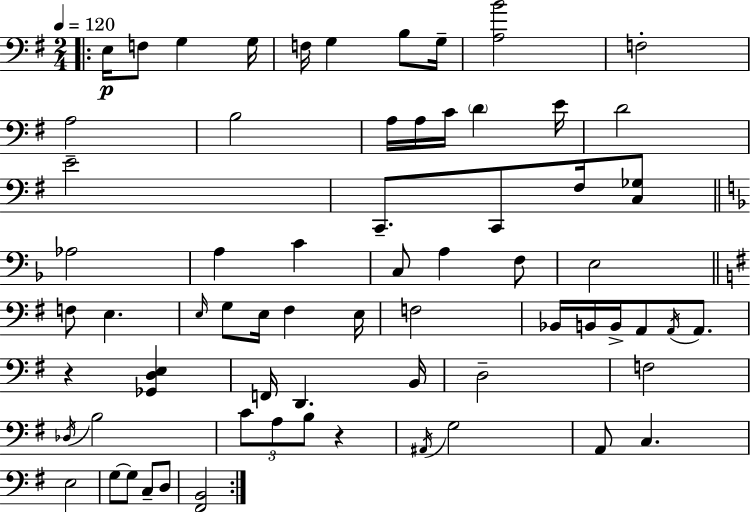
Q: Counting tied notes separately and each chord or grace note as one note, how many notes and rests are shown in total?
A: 67